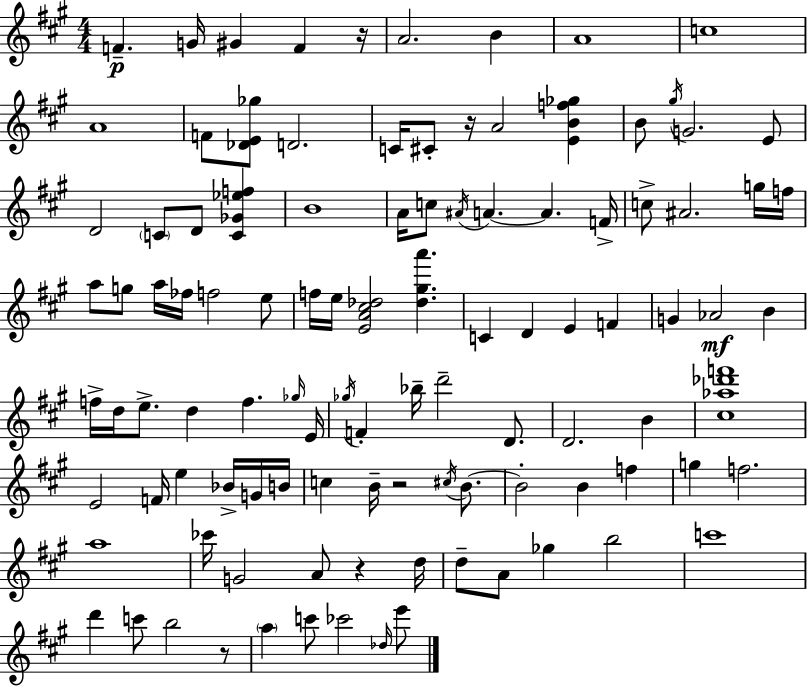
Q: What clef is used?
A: treble